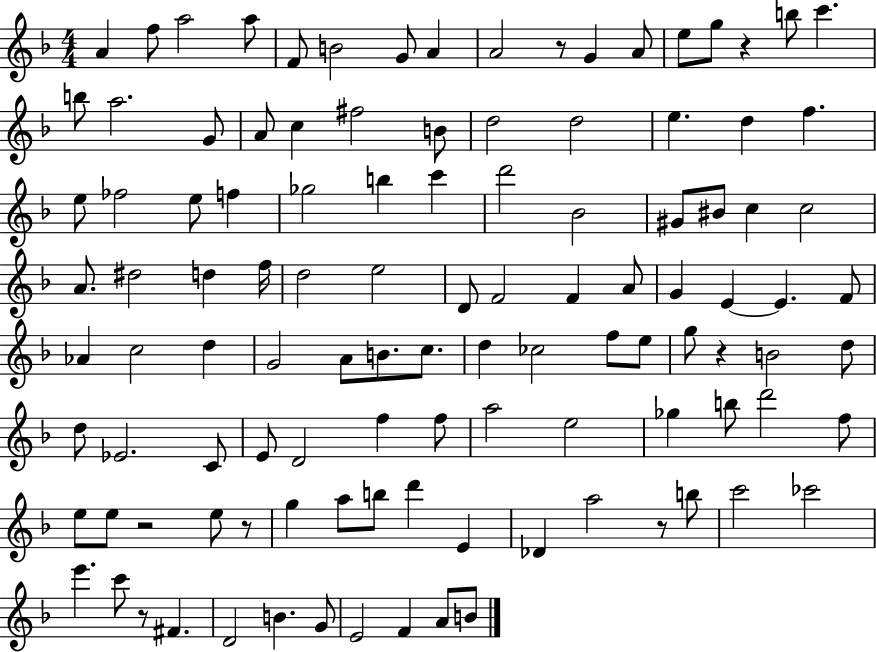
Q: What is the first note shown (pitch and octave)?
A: A4